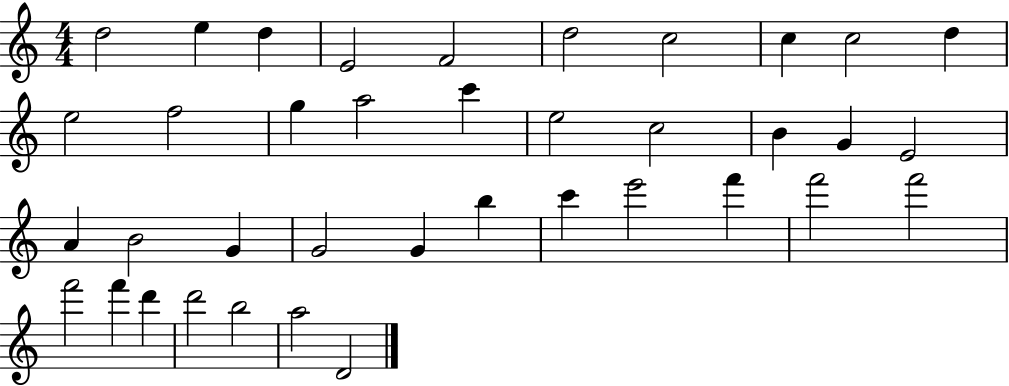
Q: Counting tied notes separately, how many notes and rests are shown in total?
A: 38